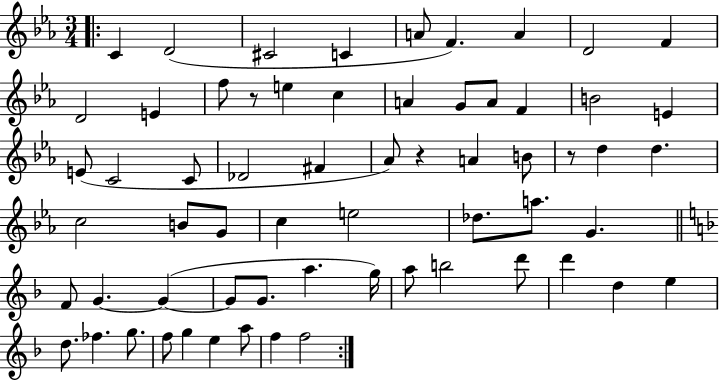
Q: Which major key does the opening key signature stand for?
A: Eb major